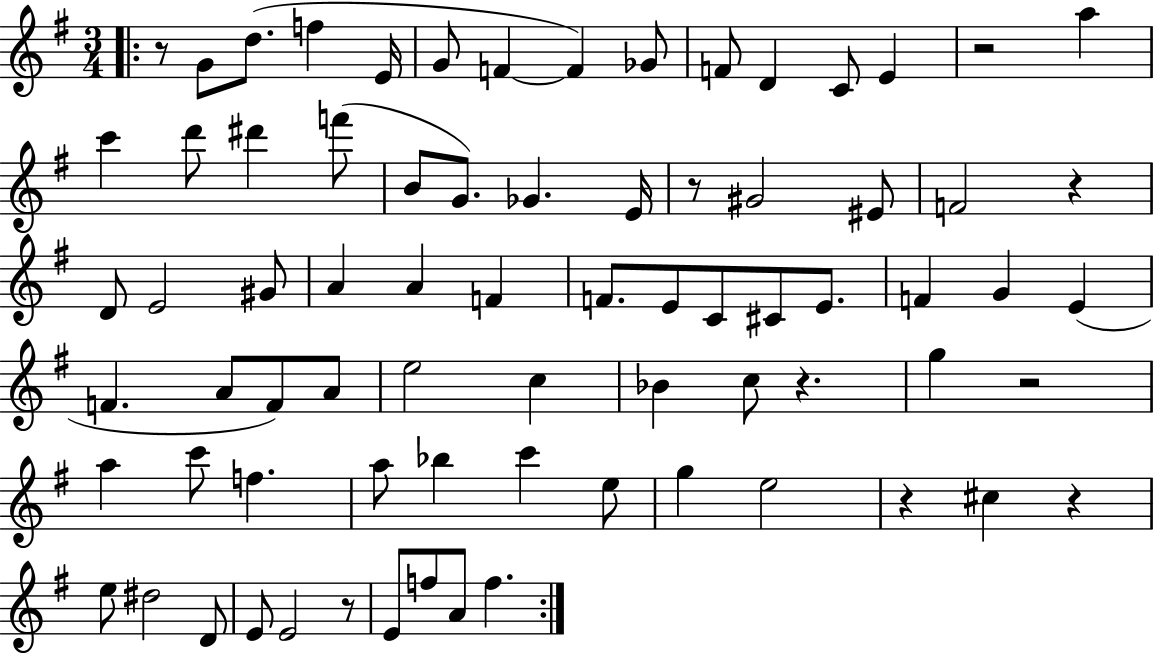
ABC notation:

X:1
T:
M:3/4
L:1/8
K:G
|: z G (d3/2 =f2 E/2 | G =F2- =F2) _G | =F D2 C E2 | z4 a2 |
c'2 d' ^d'2 (=f' | B G3/2) _G3 E/2 | z ^G4 ^E | =F4 z2 |
D E4 ^G | A2 A2 =F2 | =F3/2 E C ^C E3/2 | =F2 G2 (E2 |
=F3 A =F) A | e4 c2 | _B2 c z3 | g2 z4 |
a2 c' =f3 | a _b2 c'2 e | g2 e4 | z2 ^c2 z2 |
e ^d4 =D | E E4 z | E =f A =f3 :|